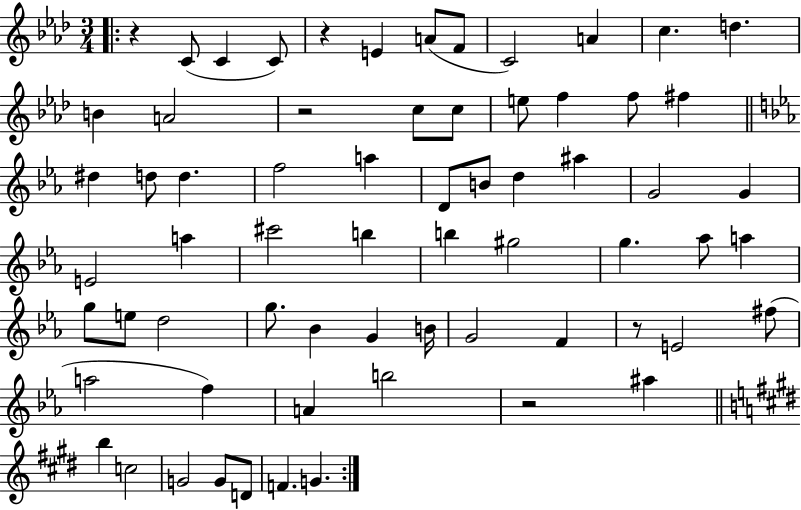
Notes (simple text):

R/q C4/e C4/q C4/e R/q E4/q A4/e F4/e C4/h A4/q C5/q. D5/q. B4/q A4/h R/h C5/e C5/e E5/e F5/q F5/e F#5/q D#5/q D5/e D5/q. F5/h A5/q D4/e B4/e D5/q A#5/q G4/h G4/q E4/h A5/q C#6/h B5/q B5/q G#5/h G5/q. Ab5/e A5/q G5/e E5/e D5/h G5/e. Bb4/q G4/q B4/s G4/h F4/q R/e E4/h F#5/e A5/h F5/q A4/q B5/h R/h A#5/q B5/q C5/h G4/h G4/e D4/e F4/q. G4/q.